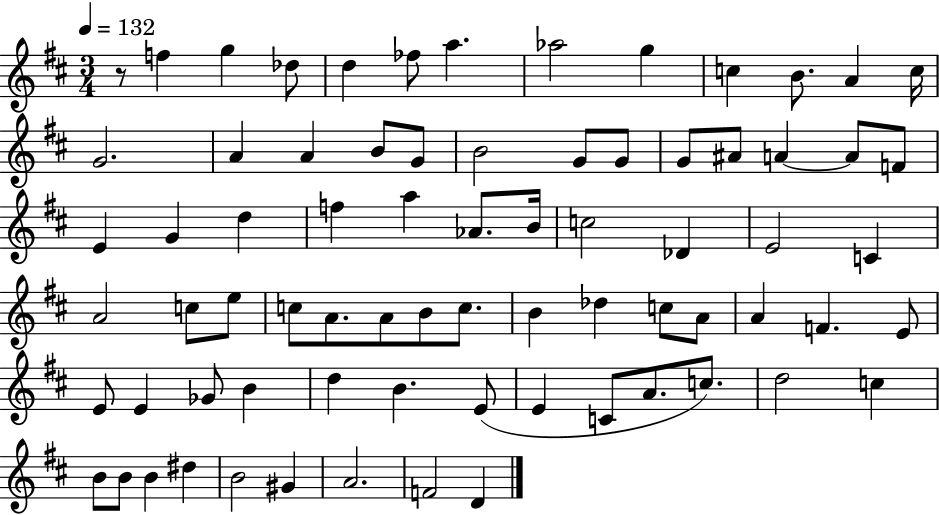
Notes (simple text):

R/e F5/q G5/q Db5/e D5/q Fb5/e A5/q. Ab5/h G5/q C5/q B4/e. A4/q C5/s G4/h. A4/q A4/q B4/e G4/e B4/h G4/e G4/e G4/e A#4/e A4/q A4/e F4/e E4/q G4/q D5/q F5/q A5/q Ab4/e. B4/s C5/h Db4/q E4/h C4/q A4/h C5/e E5/e C5/e A4/e. A4/e B4/e C5/e. B4/q Db5/q C5/e A4/e A4/q F4/q. E4/e E4/e E4/q Gb4/e B4/q D5/q B4/q. E4/e E4/q C4/e A4/e. C5/e. D5/h C5/q B4/e B4/e B4/q D#5/q B4/h G#4/q A4/h. F4/h D4/q